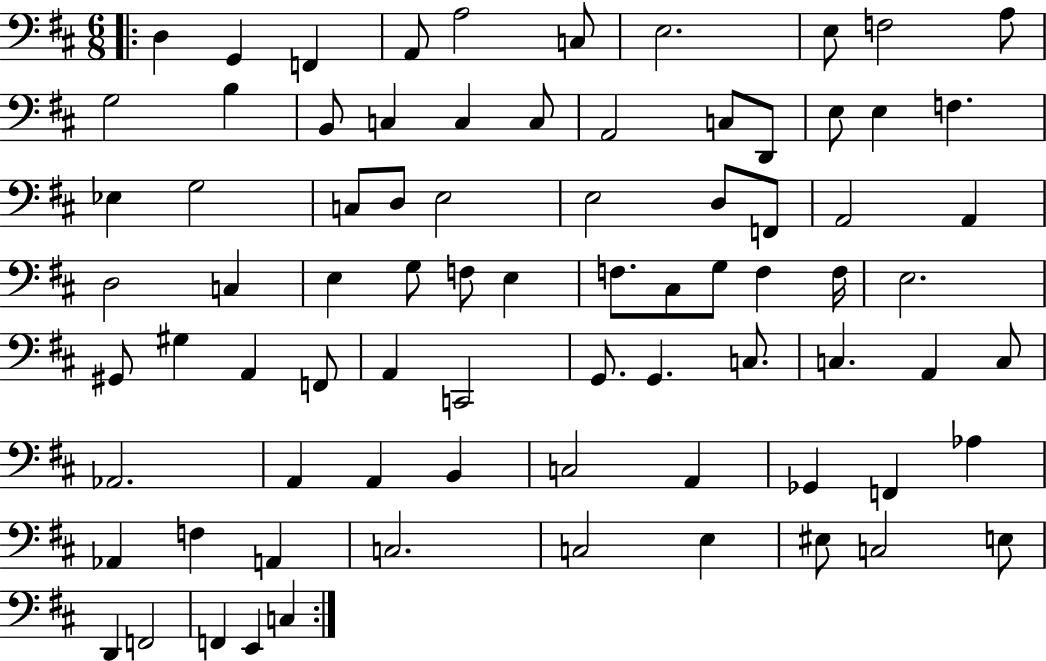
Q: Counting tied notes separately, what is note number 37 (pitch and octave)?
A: F3